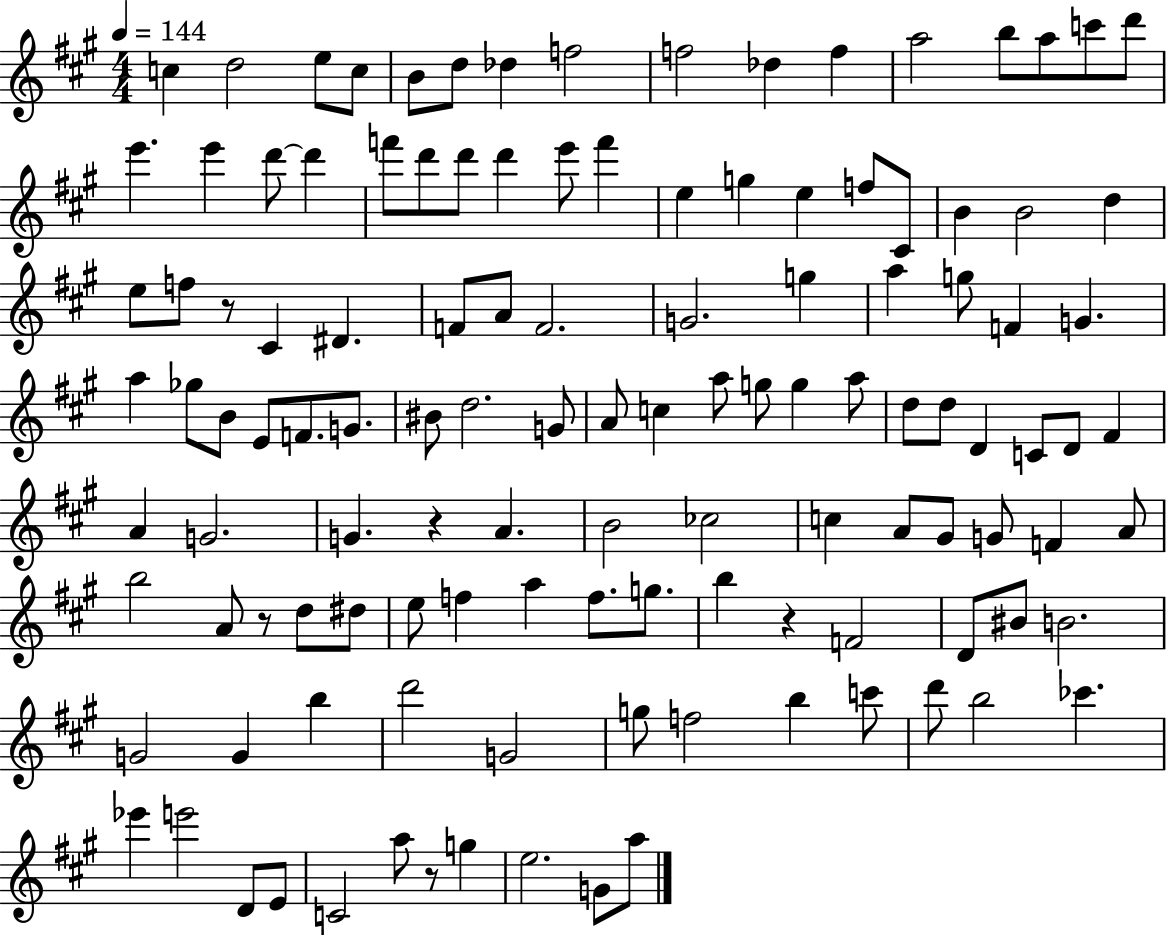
{
  \clef treble
  \numericTimeSignature
  \time 4/4
  \key a \major
  \tempo 4 = 144
  c''4 d''2 e''8 c''8 | b'8 d''8 des''4 f''2 | f''2 des''4 f''4 | a''2 b''8 a''8 c'''8 d'''8 | \break e'''4. e'''4 d'''8~ d'''4 | f'''8 d'''8 d'''8 d'''4 e'''8 f'''4 | e''4 g''4 e''4 f''8 cis'8 | b'4 b'2 d''4 | \break e''8 f''8 r8 cis'4 dis'4. | f'8 a'8 f'2. | g'2. g''4 | a''4 g''8 f'4 g'4. | \break a''4 ges''8 b'8 e'8 f'8. g'8. | bis'8 d''2. g'8 | a'8 c''4 a''8 g''8 g''4 a''8 | d''8 d''8 d'4 c'8 d'8 fis'4 | \break a'4 g'2. | g'4. r4 a'4. | b'2 ces''2 | c''4 a'8 gis'8 g'8 f'4 a'8 | \break b''2 a'8 r8 d''8 dis''8 | e''8 f''4 a''4 f''8. g''8. | b''4 r4 f'2 | d'8 bis'8 b'2. | \break g'2 g'4 b''4 | d'''2 g'2 | g''8 f''2 b''4 c'''8 | d'''8 b''2 ces'''4. | \break ees'''4 e'''2 d'8 e'8 | c'2 a''8 r8 g''4 | e''2. g'8 a''8 | \bar "|."
}